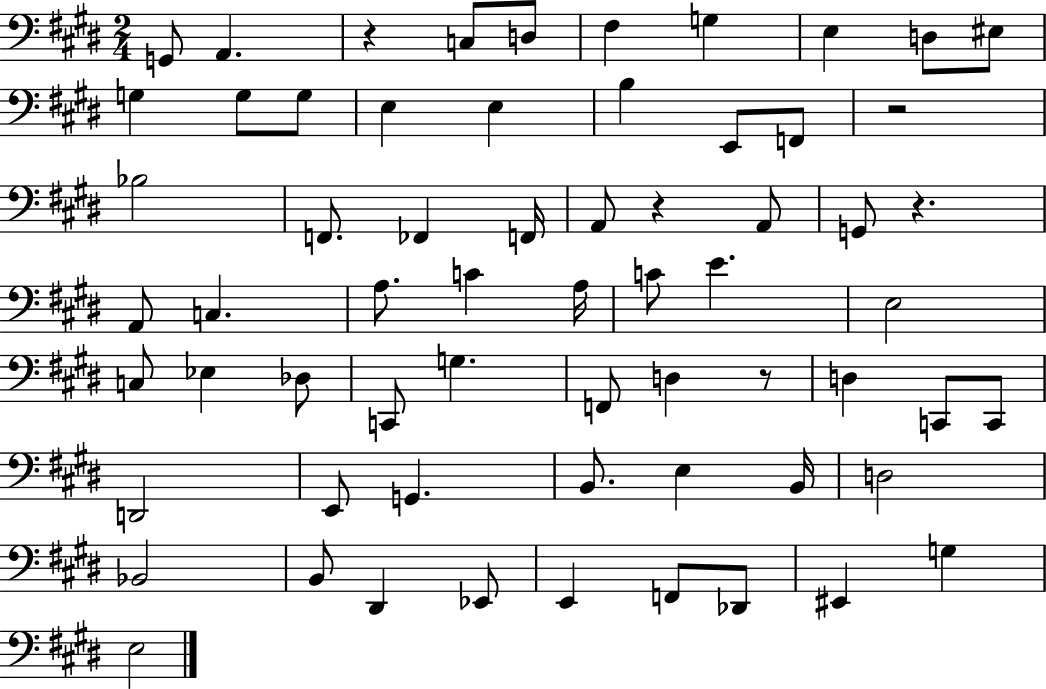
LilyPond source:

{
  \clef bass
  \numericTimeSignature
  \time 2/4
  \key e \major
  g,8 a,4. | r4 c8 d8 | fis4 g4 | e4 d8 eis8 | \break g4 g8 g8 | e4 e4 | b4 e,8 f,8 | r2 | \break bes2 | f,8. fes,4 f,16 | a,8 r4 a,8 | g,8 r4. | \break a,8 c4. | a8. c'4 a16 | c'8 e'4. | e2 | \break c8 ees4 des8 | c,8 g4. | f,8 d4 r8 | d4 c,8 c,8 | \break d,2 | e,8 g,4. | b,8. e4 b,16 | d2 | \break bes,2 | b,8 dis,4 ees,8 | e,4 f,8 des,8 | eis,4 g4 | \break e2 | \bar "|."
}